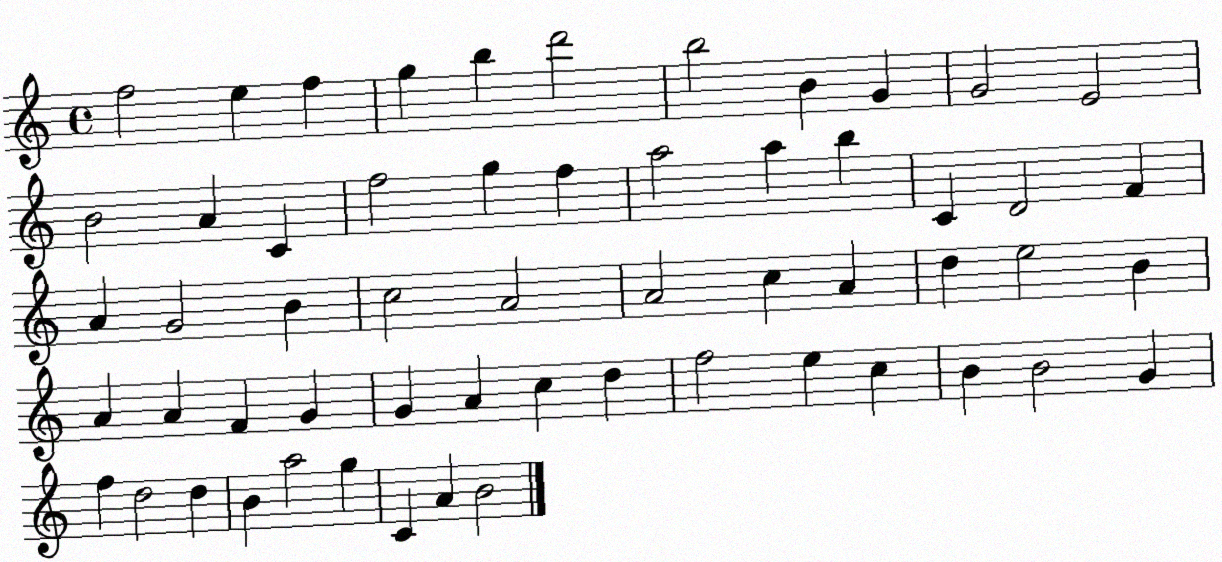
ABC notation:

X:1
T:
M:C
L:1/8
K:C
f4 e2 f2 | g2 b2 d'4 | b4 B2 G2 | G4 E4 |
B4 A2 C2 | f4 g2 f2 | a4 a2 b2 | C2 D4 F2 |
A2 G4 B2 | c4 A4 | A4 c2 A2 | d2 e4 B2 |
A2 A2 F2 G2 | G2 A2 c2 d2 | f4 e2 c2 | B2 B4 G2 |
f2 d4 d2 | B2 a4 g2 | C2 A2 B4 |]